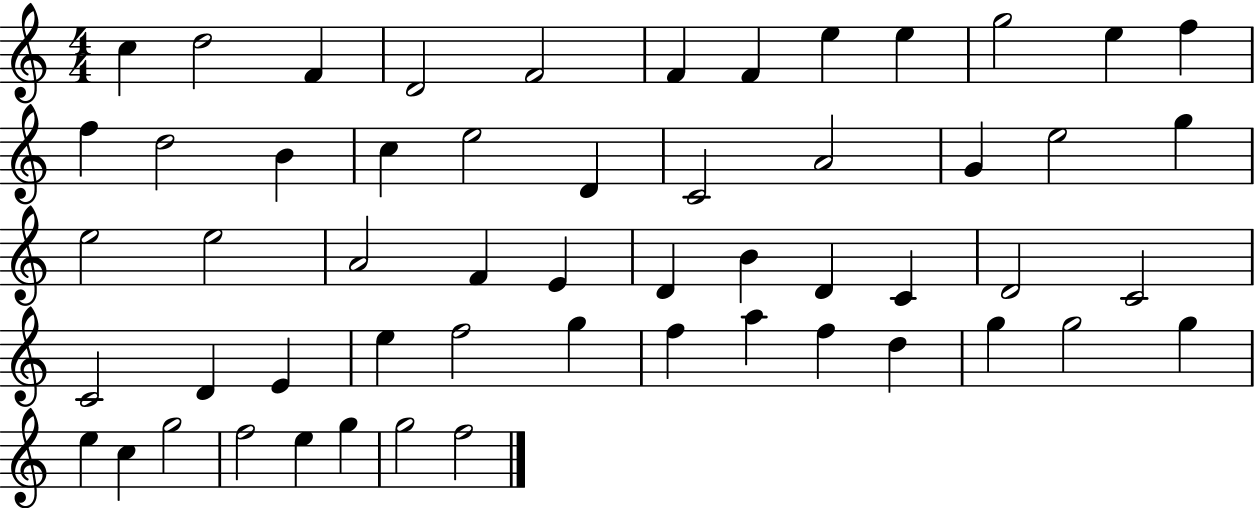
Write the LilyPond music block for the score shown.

{
  \clef treble
  \numericTimeSignature
  \time 4/4
  \key c \major
  c''4 d''2 f'4 | d'2 f'2 | f'4 f'4 e''4 e''4 | g''2 e''4 f''4 | \break f''4 d''2 b'4 | c''4 e''2 d'4 | c'2 a'2 | g'4 e''2 g''4 | \break e''2 e''2 | a'2 f'4 e'4 | d'4 b'4 d'4 c'4 | d'2 c'2 | \break c'2 d'4 e'4 | e''4 f''2 g''4 | f''4 a''4 f''4 d''4 | g''4 g''2 g''4 | \break e''4 c''4 g''2 | f''2 e''4 g''4 | g''2 f''2 | \bar "|."
}